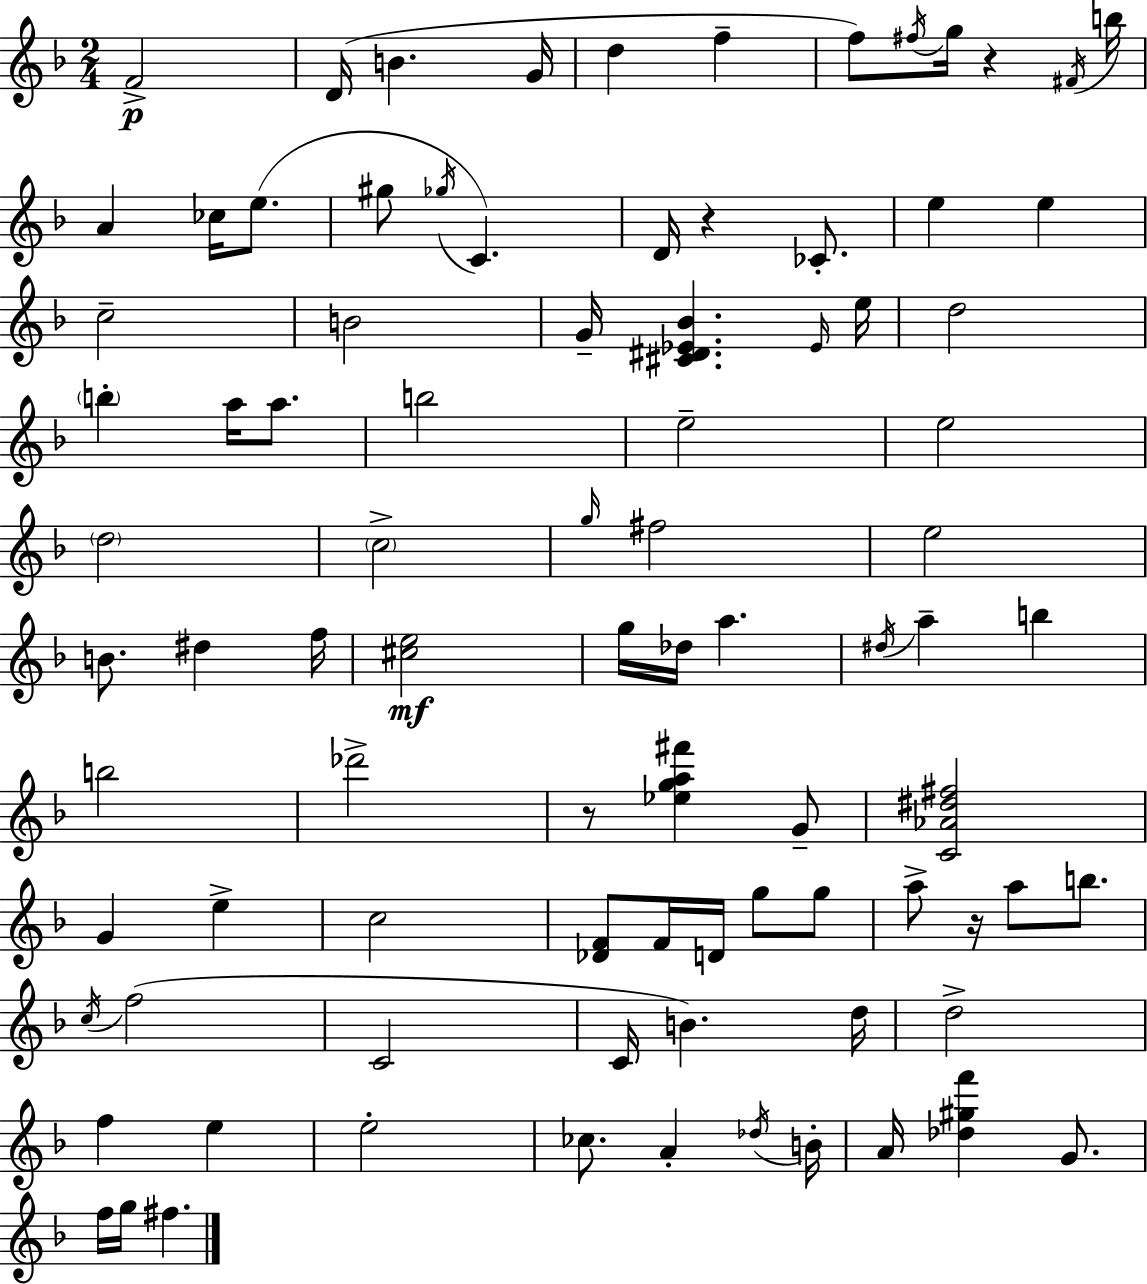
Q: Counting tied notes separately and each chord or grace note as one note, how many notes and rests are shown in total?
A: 89